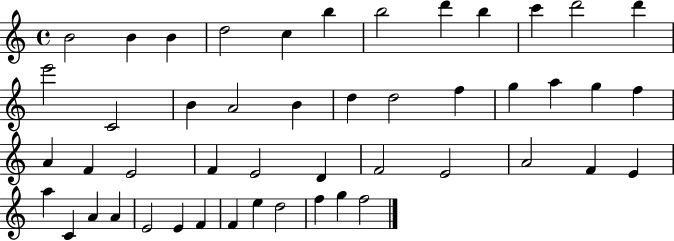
{
  \clef treble
  \time 4/4
  \defaultTimeSignature
  \key c \major
  b'2 b'4 b'4 | d''2 c''4 b''4 | b''2 d'''4 b''4 | c'''4 d'''2 d'''4 | \break e'''2 c'2 | b'4 a'2 b'4 | d''4 d''2 f''4 | g''4 a''4 g''4 f''4 | \break a'4 f'4 e'2 | f'4 e'2 d'4 | f'2 e'2 | a'2 f'4 e'4 | \break a''4 c'4 a'4 a'4 | e'2 e'4 f'4 | f'4 e''4 d''2 | f''4 g''4 f''2 | \break \bar "|."
}